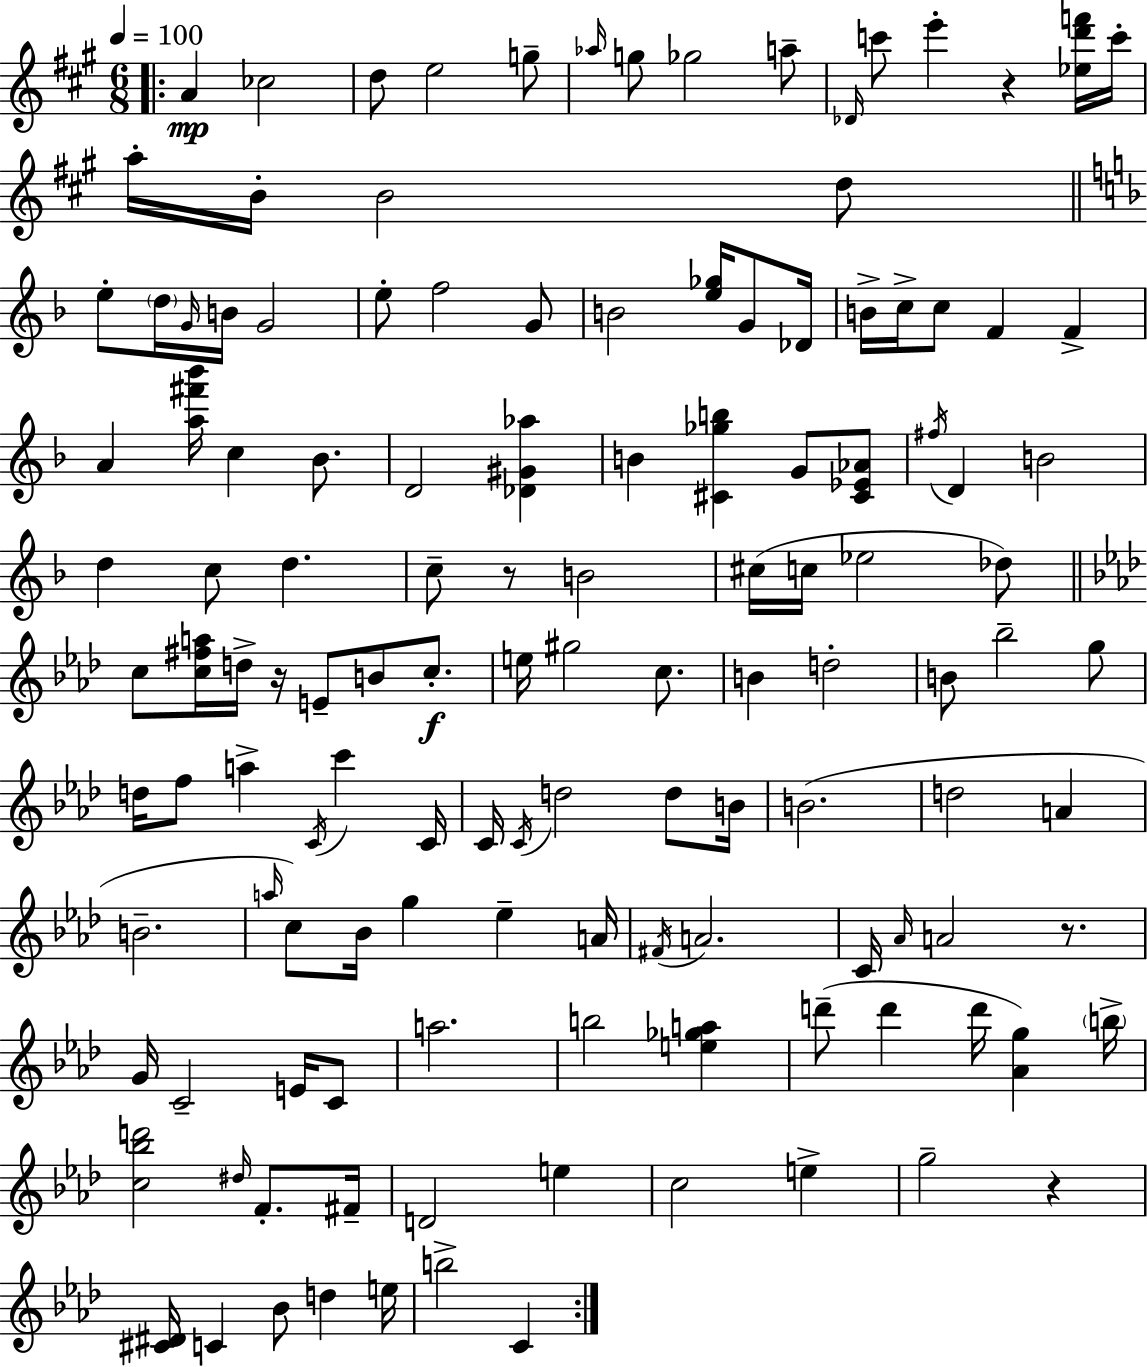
A4/q Cb5/h D5/e E5/h G5/e {Ab5/s} G5/e Gb5/h A5/e {Db4/s} C6/e E6/q R/q [Eb5,D6,F6]/s C6/s A5/s B4/s B4/h D5/e E5/e D5/s {G4/s} B4/s G4/h E5/e F5/h G4/e B4/h [E5,Gb5]/s G4/e Db4/s B4/s C5/s C5/e F4/q F4/q A4/q [A5,F#6,Bb6]/s C5/q Bb4/e. D4/h [Db4,G#4,Ab5]/q B4/q [C#4,Gb5,B5]/q G4/e [C#4,Eb4,Ab4]/e {F#5/s} D4/q B4/h D5/q C5/e D5/q. C5/e R/e B4/h C#5/s C5/s Eb5/h Db5/e C5/e [C5,F#5,A5]/s D5/s R/s E4/e B4/e C5/e. E5/s G#5/h C5/e. B4/q D5/h B4/e Bb5/h G5/e D5/s F5/e A5/q {C4/s} C6/q C4/s C4/s {C4/s} D5/h D5/e B4/s B4/h. D5/h A4/q B4/h. {A5/s} C5/e Bb4/s G5/q Eb5/q A4/s {F#4/s} A4/h. C4/s {Ab4/s} A4/h R/e. G4/s C4/h E4/s C4/e A5/h. B5/h [E5,Gb5,A5]/q D6/e D6/q D6/s [Ab4,G5]/q B5/s [C5,Bb5,D6]/h {D#5/s} F4/e. F#4/s D4/h E5/q C5/h E5/q G5/h R/q [C#4,D#4]/s C4/q Bb4/e D5/q E5/s B5/h C4/q